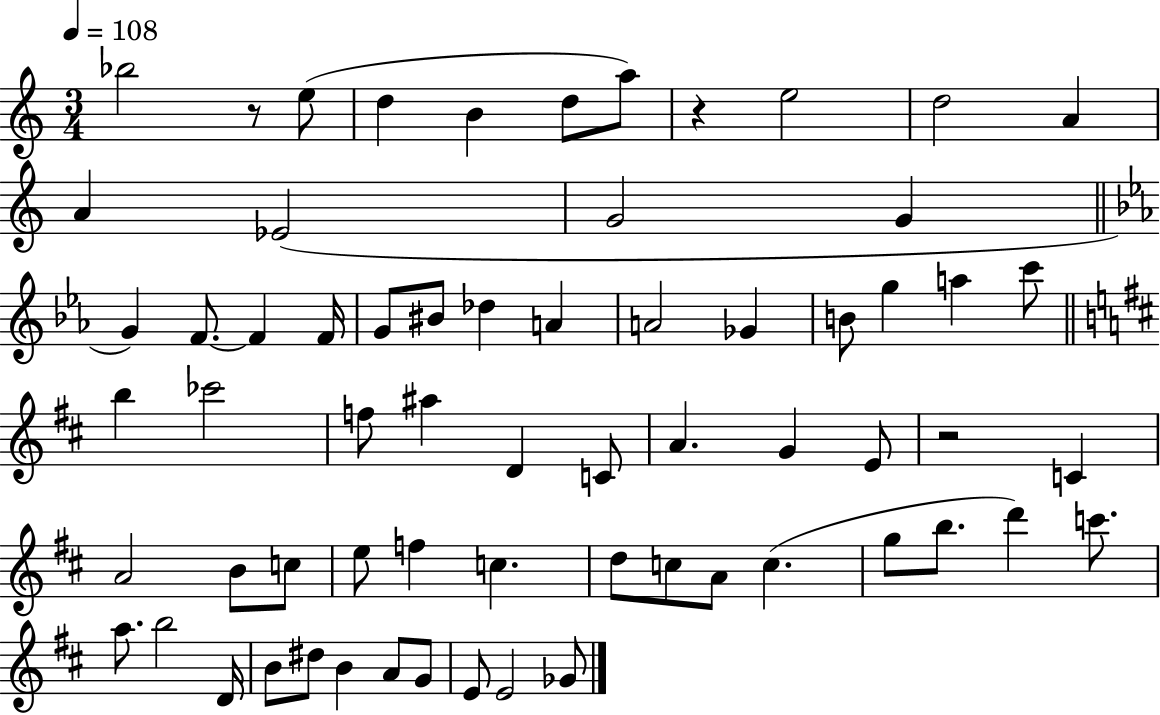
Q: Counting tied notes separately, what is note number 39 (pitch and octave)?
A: B4